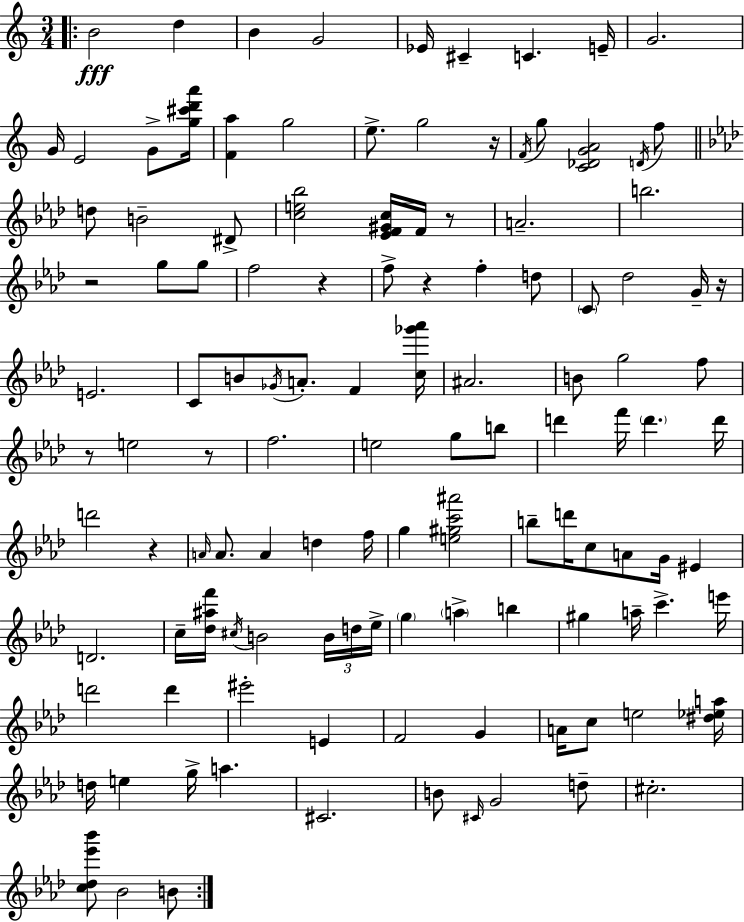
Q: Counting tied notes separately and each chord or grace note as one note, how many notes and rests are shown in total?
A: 120